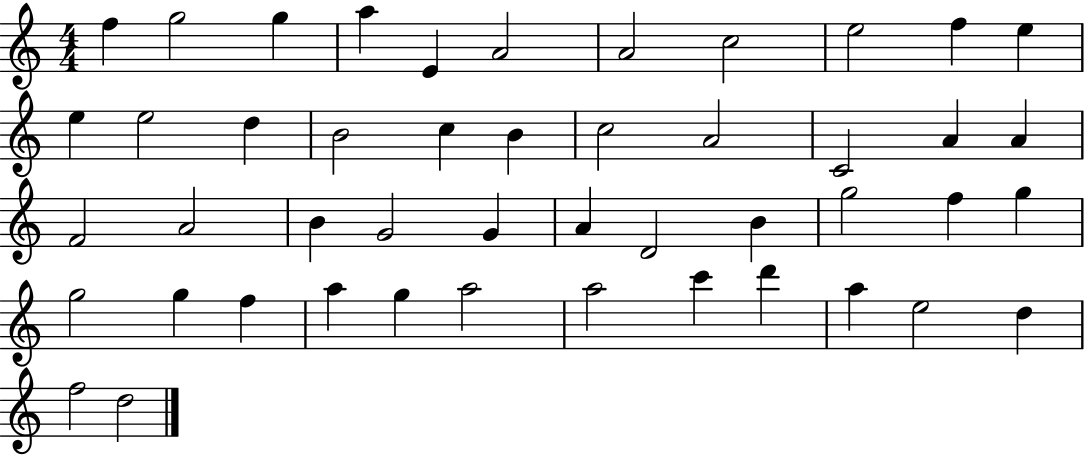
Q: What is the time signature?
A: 4/4